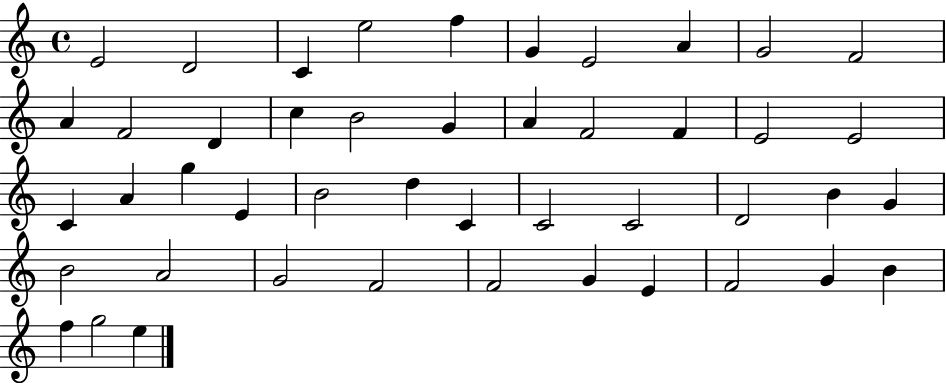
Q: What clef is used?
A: treble